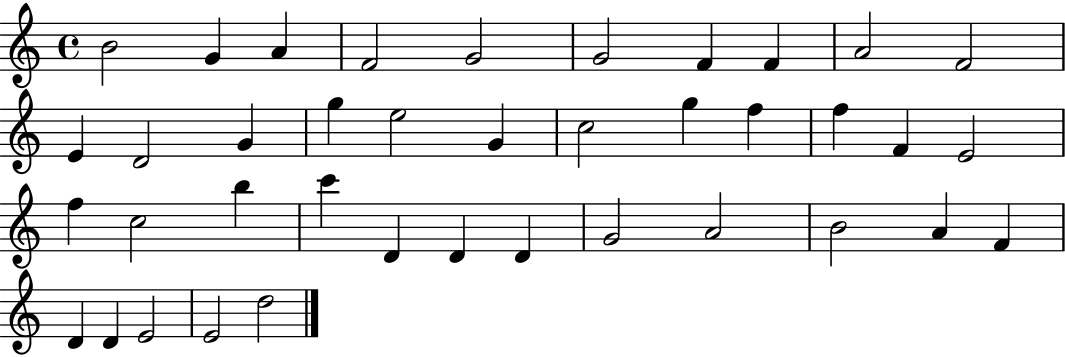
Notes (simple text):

B4/h G4/q A4/q F4/h G4/h G4/h F4/q F4/q A4/h F4/h E4/q D4/h G4/q G5/q E5/h G4/q C5/h G5/q F5/q F5/q F4/q E4/h F5/q C5/h B5/q C6/q D4/q D4/q D4/q G4/h A4/h B4/h A4/q F4/q D4/q D4/q E4/h E4/h D5/h